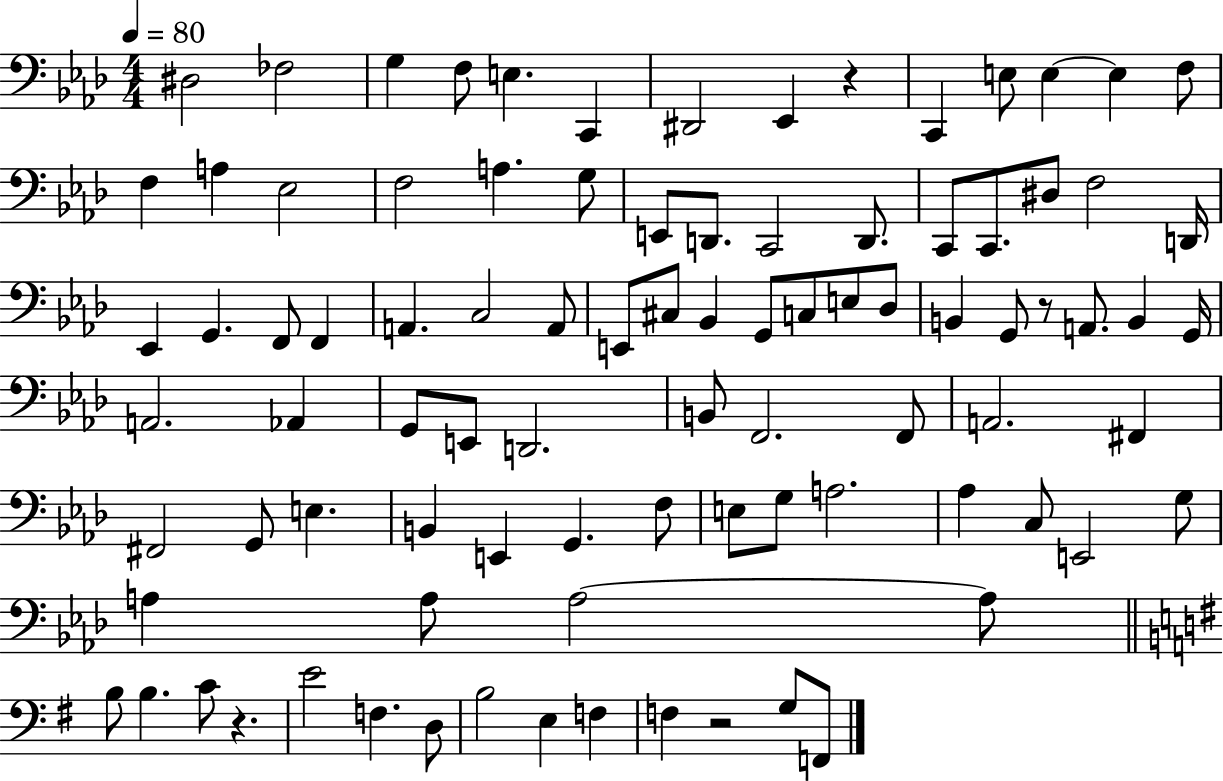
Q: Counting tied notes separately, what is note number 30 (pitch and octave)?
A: G2